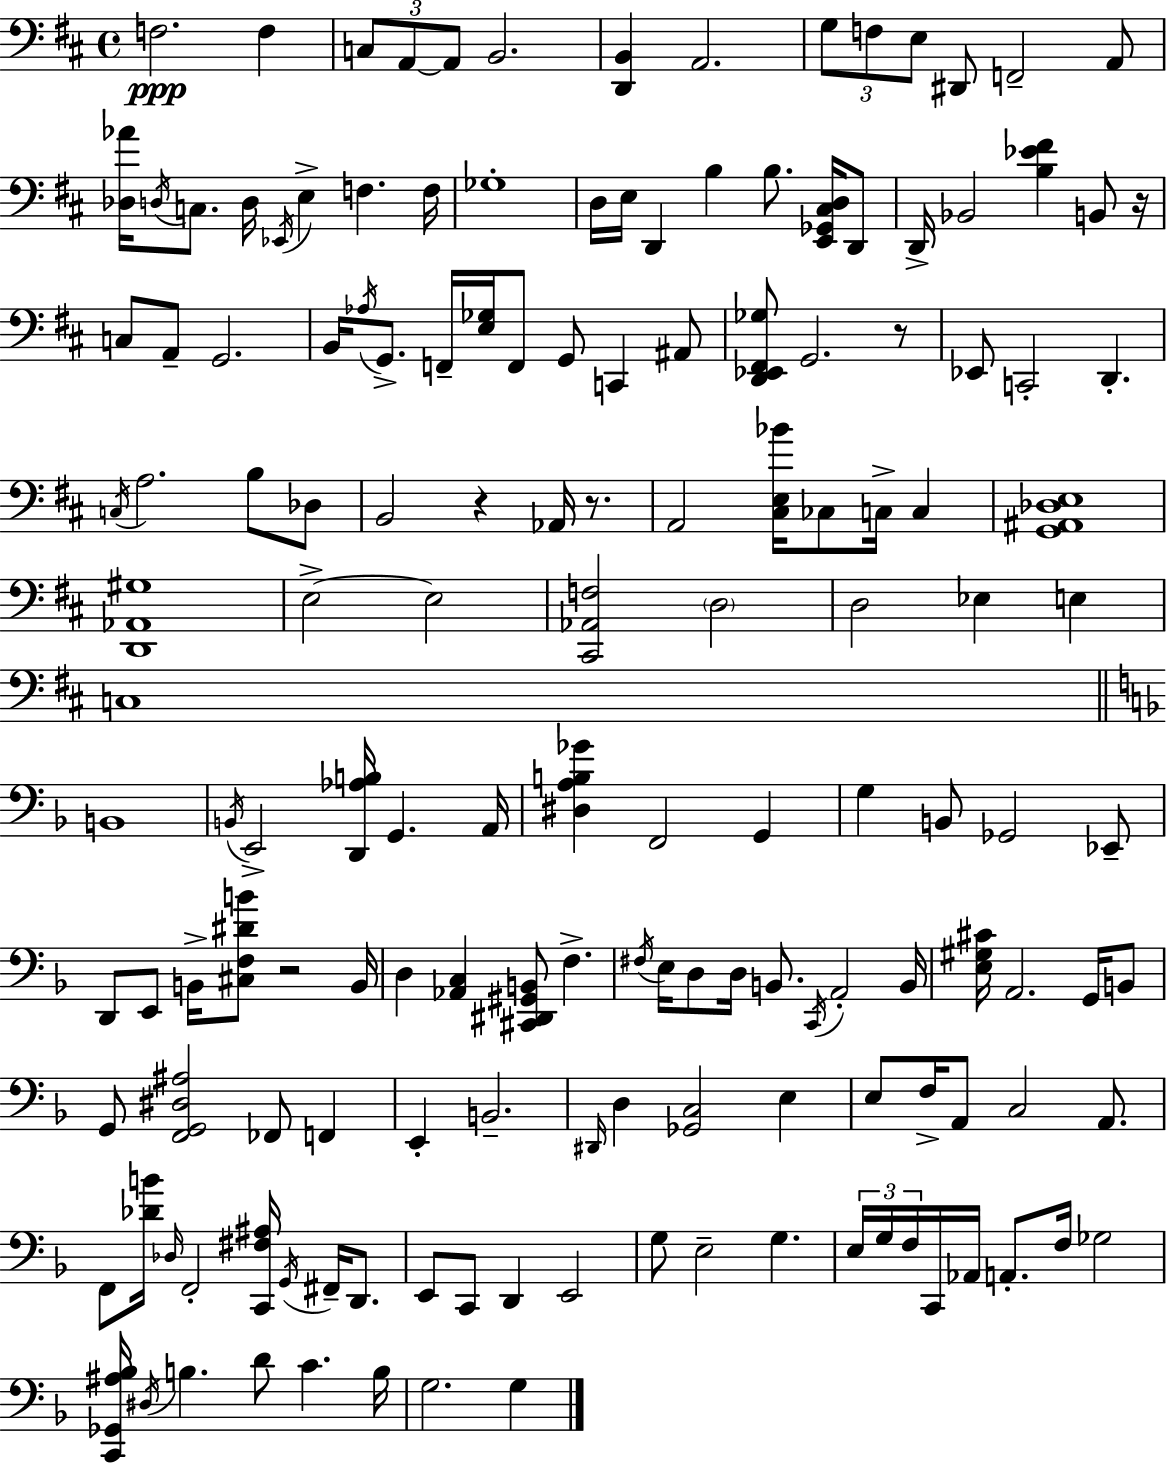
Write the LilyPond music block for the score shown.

{
  \clef bass
  \time 4/4
  \defaultTimeSignature
  \key d \major
  f2.\ppp f4 | \tuplet 3/2 { c8 a,8~ a,8 } b,2. | <d, b,>4 a,2. | \tuplet 3/2 { g8 f8 e8 } dis,8 f,2-- a,8 | \break <des aes'>16 \acciaccatura { d16 } c8. d16 \acciaccatura { ees,16 } e4-> f4. f16 | ges1-. | d16 e16 d,4 b4 b8. <e, ges, cis d>16 d,8 | d,16-> bes,2 <b ees' fis'>4 b,8 r16 | \break c8 a,8-- g,2. | b,16 \acciaccatura { aes16 } g,8.-> f,16-- <e ges>16 f,8 g,8 c,4 ais,8 | <d, ees, fis, ges>8 g,2. r8 | ees,8 c,2-. d,4.-. | \break \acciaccatura { c16 } a2. b8 des8 | b,2 r4 aes,16 r8. | a,2 <cis e bes'>16 ces8 c16-> c4 | <g, ais, des e>1 | \break <d, aes, gis>1 | e2->~ e2 | <cis, aes, f>2 \parenthesize d2 | d2 ees4 e4 | \break c1 | \bar "||" \break \key d \minor b,1 | \acciaccatura { b,16 } e,2-> <d, aes b>16 g,4. a,16 | <dis a b ges'>4 f,2 g,4 | g4 b,8 ges,2 ees,8-- | \break d,8 e,8 b,16-> <cis f dis' b'>8 r2 b,16 | d4 <aes, c>4 <cis, dis, gis, b,>8 f4.-> | \acciaccatura { fis16 } e16 d8 d16 b,8. \acciaccatura { c,16 } a,2-. b,16 | <e gis cis'>16 a,2. g,16 b,8 | \break g,8 <f, g, dis ais>2 fes,8 f,4 | e,4-. b,2.-- | \grace { dis,16 } d4 <ges, c>2 e4 | e8 f16-> a,8 c2 a,8. | \break f,8 <des' b'>16 \grace { des16 } f,2-. <c, fis ais>16 \acciaccatura { g,16 } fis,16-- d,8. | e,8 c,8 d,4 e,2 | g8 e2-- g4. | \tuplet 3/2 { e16 g16 f16 } c,16 aes,16 a,8.-. f16 ges2 | \break <c, ges, ais bes>16 \acciaccatura { dis16 } b4. d'8 c'4. b16 | g2. g4 | \bar "|."
}